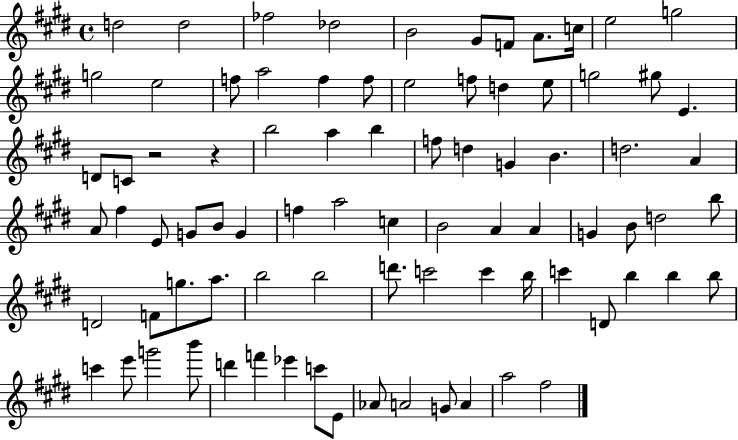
D5/h D5/h Fb5/h Db5/h B4/h G#4/e F4/e A4/e. C5/s E5/h G5/h G5/h E5/h F5/e A5/h F5/q F5/e E5/h F5/e D5/q E5/e G5/h G#5/e E4/q. D4/e C4/e R/h R/q B5/h A5/q B5/q F5/e D5/q G4/q B4/q. D5/h. A4/q A4/e F#5/q E4/e G4/e B4/e G4/q F5/q A5/h C5/q B4/h A4/q A4/q G4/q B4/e D5/h B5/e D4/h F4/e G5/e. A5/e. B5/h B5/h D6/e. C6/h C6/q B5/s C6/q D4/e B5/q B5/q B5/e C6/q E6/e G6/h B6/e D6/q F6/q Eb6/q C6/e E4/e Ab4/e A4/h G4/e A4/q A5/h F#5/h